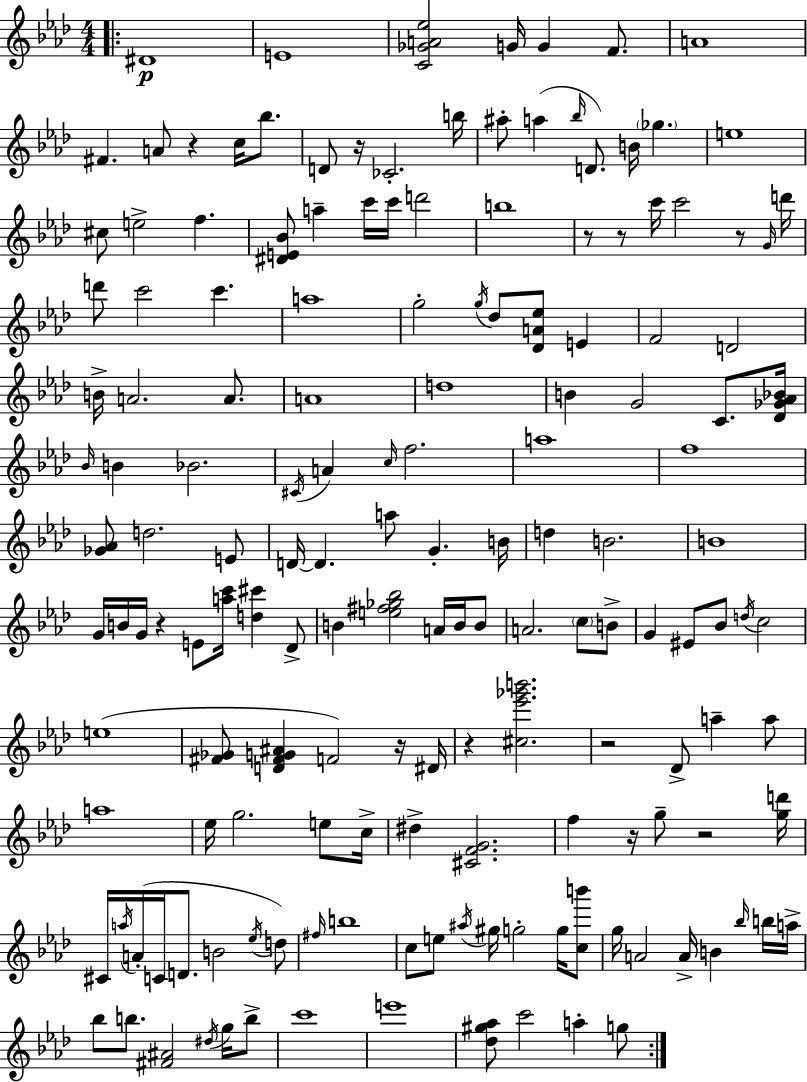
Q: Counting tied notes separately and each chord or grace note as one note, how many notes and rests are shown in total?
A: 160